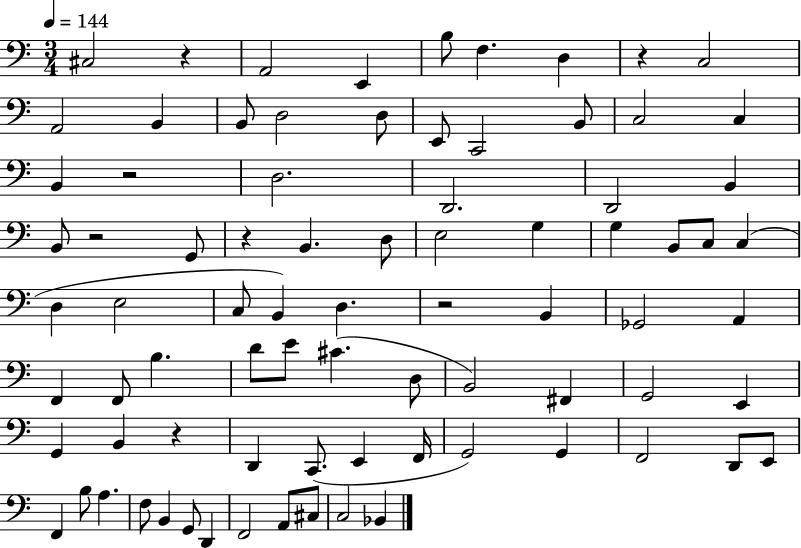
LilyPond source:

{
  \clef bass
  \numericTimeSignature
  \time 3/4
  \key c \major
  \tempo 4 = 144
  cis2 r4 | a,2 e,4 | b8 f4. d4 | r4 c2 | \break a,2 b,4 | b,8 d2 d8 | e,8 c,2 b,8 | c2 c4 | \break b,4 r2 | d2. | d,2. | d,2 b,4 | \break b,8 r2 g,8 | r4 b,4. d8 | e2 g4 | g4 b,8 c8 c4( | \break d4 e2 | c8 b,4) d4. | r2 b,4 | ges,2 a,4 | \break f,4 f,8 b4. | d'8 e'8 cis'4.( d8 | b,2) fis,4 | g,2 e,4 | \break g,4 b,4 r4 | d,4 c,8.( e,4 f,16 | g,2) g,4 | f,2 d,8 e,8 | \break f,4 b8 a4. | f8 b,4 g,8 d,4 | f,2 a,8 cis8 | c2 bes,4 | \break \bar "|."
}